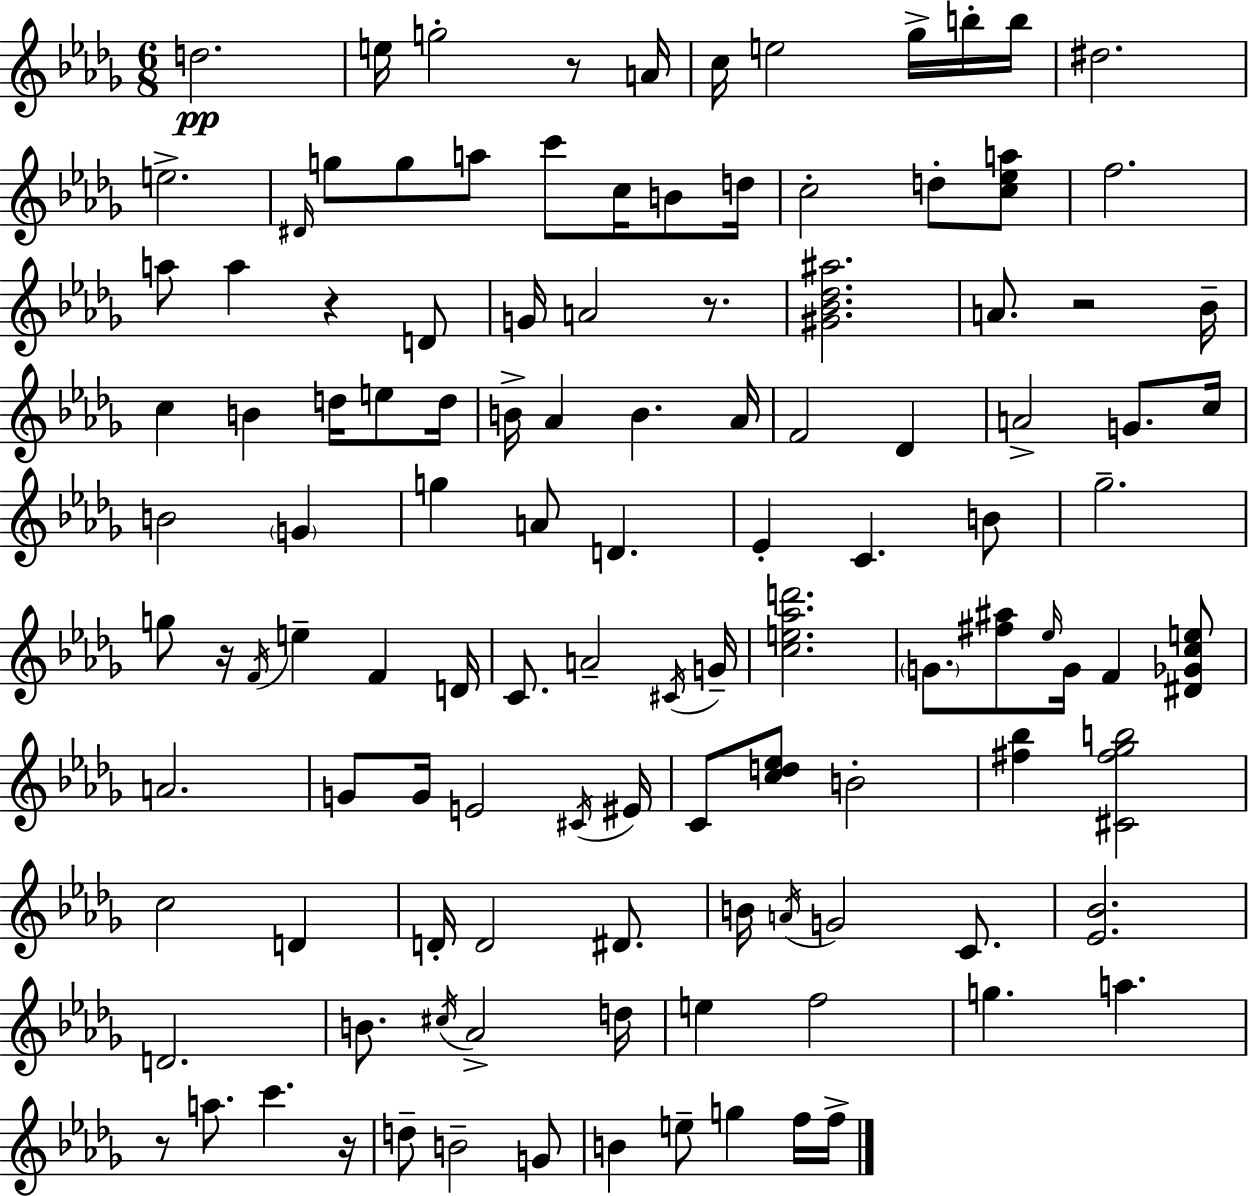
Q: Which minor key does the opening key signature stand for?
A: Bb minor